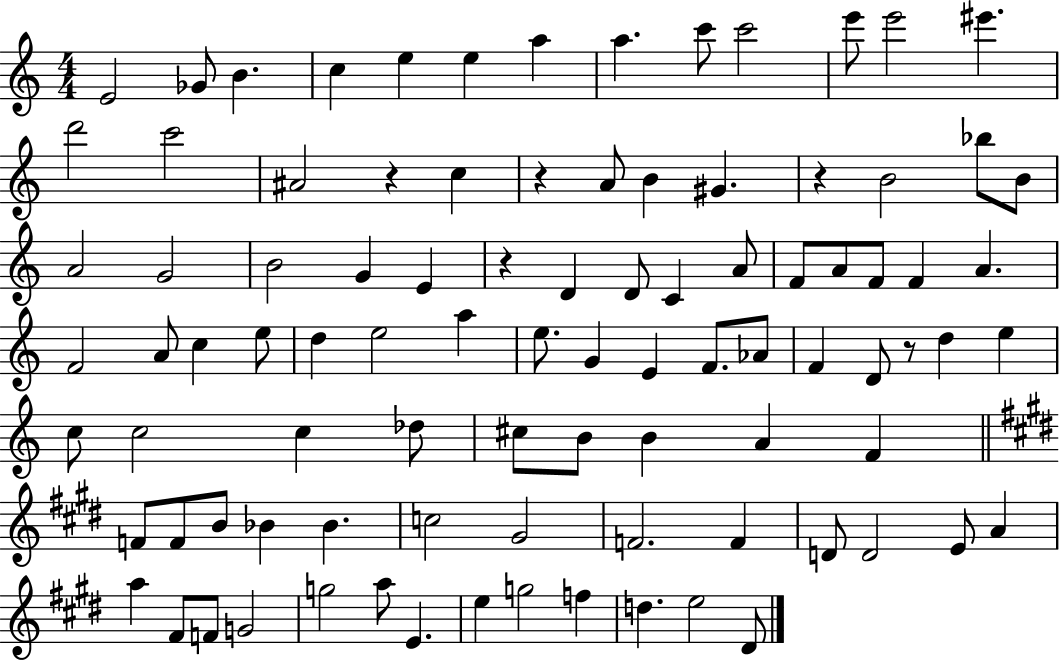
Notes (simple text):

E4/h Gb4/e B4/q. C5/q E5/q E5/q A5/q A5/q. C6/e C6/h E6/e E6/h E#6/q. D6/h C6/h A#4/h R/q C5/q R/q A4/e B4/q G#4/q. R/q B4/h Bb5/e B4/e A4/h G4/h B4/h G4/q E4/q R/q D4/q D4/e C4/q A4/e F4/e A4/e F4/e F4/q A4/q. F4/h A4/e C5/q E5/e D5/q E5/h A5/q E5/e. G4/q E4/q F4/e. Ab4/e F4/q D4/e R/e D5/q E5/q C5/e C5/h C5/q Db5/e C#5/e B4/e B4/q A4/q F4/q F4/e F4/e B4/e Bb4/q Bb4/q. C5/h G#4/h F4/h. F4/q D4/e D4/h E4/e A4/q A5/q F#4/e F4/e G4/h G5/h A5/e E4/q. E5/q G5/h F5/q D5/q. E5/h D#4/e